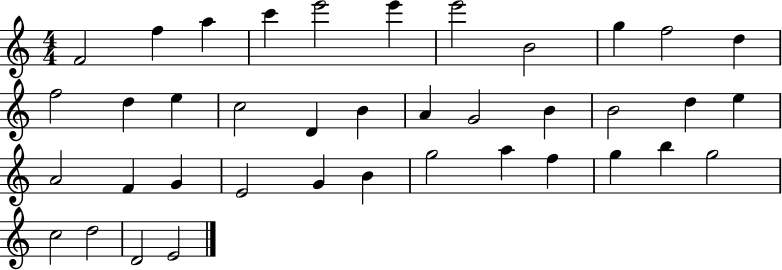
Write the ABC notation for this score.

X:1
T:
M:4/4
L:1/8
K:C
F4 f2 a2 | c'2 e'4 e'2 | e'4 B4 | g2 f4 d2 |
f4 d2 e2 | c4 D2 B2 | A2 G4 B2 | B4 d2 e2 |
A4 F2 G2 | E4 G2 B2 | g4 a2 f2 | g2 b2 g4 |
c4 d4 | D4 E4 |]